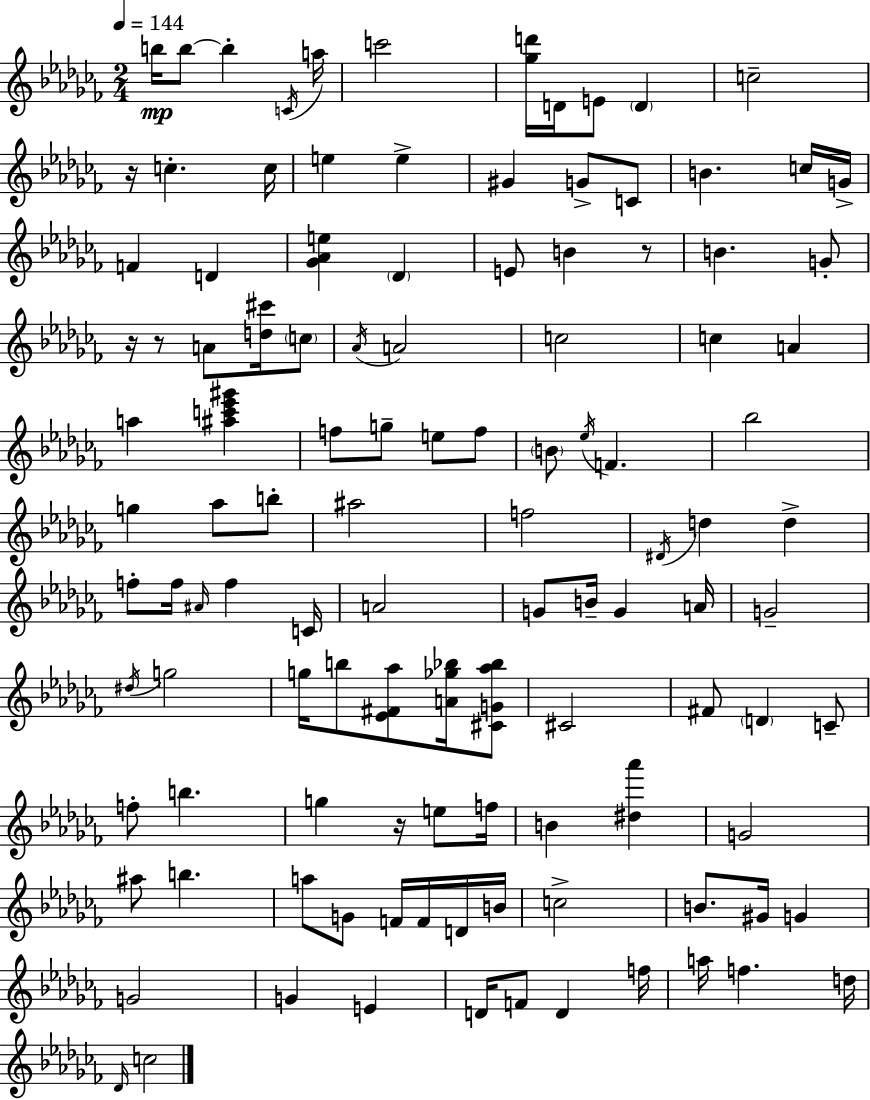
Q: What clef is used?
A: treble